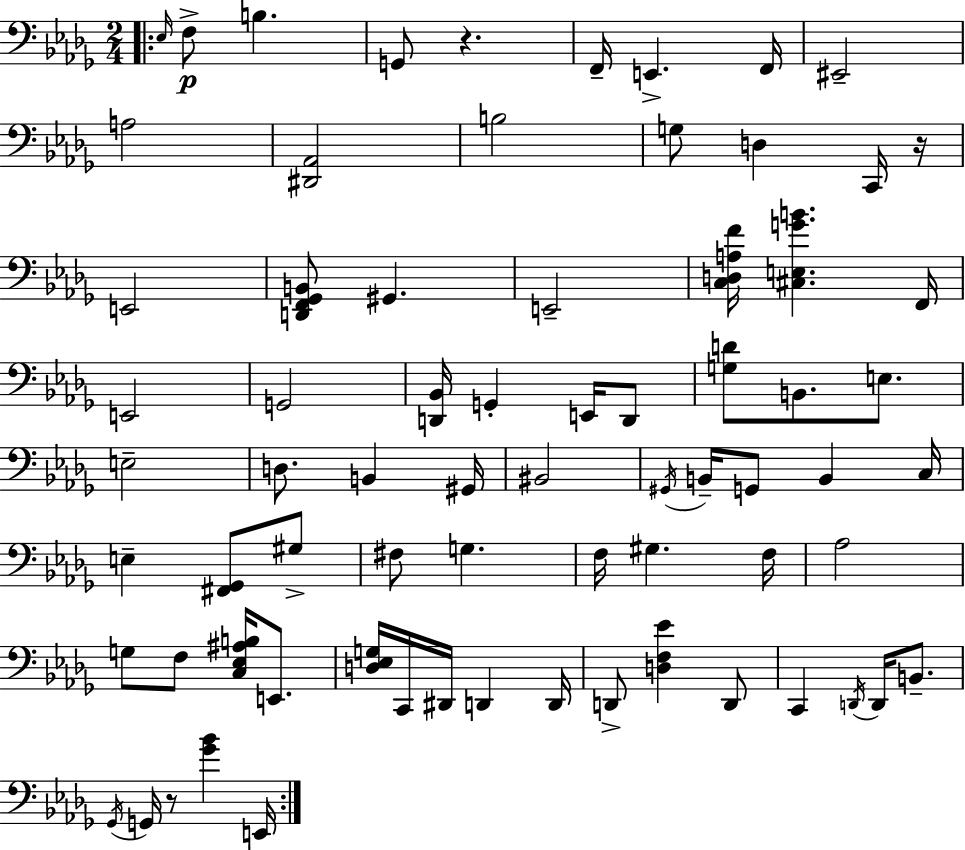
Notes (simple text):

{Eb3/s} F3/e B3/q. G2/e R/q. F2/s E2/q. F2/s E#2/h A3/h [D#2,Ab2]/h B3/h G3/e D3/q C2/s R/s E2/h [D2,F2,Gb2,B2]/e G#2/q. E2/h [C3,D3,A3,F4]/s [C#3,E3,G4,B4]/q. F2/s E2/h G2/h [D2,Bb2]/s G2/q E2/s D2/e [G3,D4]/e B2/e. E3/e. E3/h D3/e. B2/q G#2/s B#2/h {G#2/s} B2/s G2/e B2/q C3/s E3/q [F#2,Gb2]/e G#3/e F#3/e G3/q. F3/s G#3/q. F3/s Ab3/h G3/e F3/e [C3,Eb3,A#3,B3]/s E2/e. [D3,Eb3,G3]/s C2/s D#2/s D2/q D2/s D2/e [D3,F3,Eb4]/q D2/e C2/q {D2/s} D2/s B2/e. {Gb2/s} G2/s R/e [Gb4,Bb4]/q E2/s